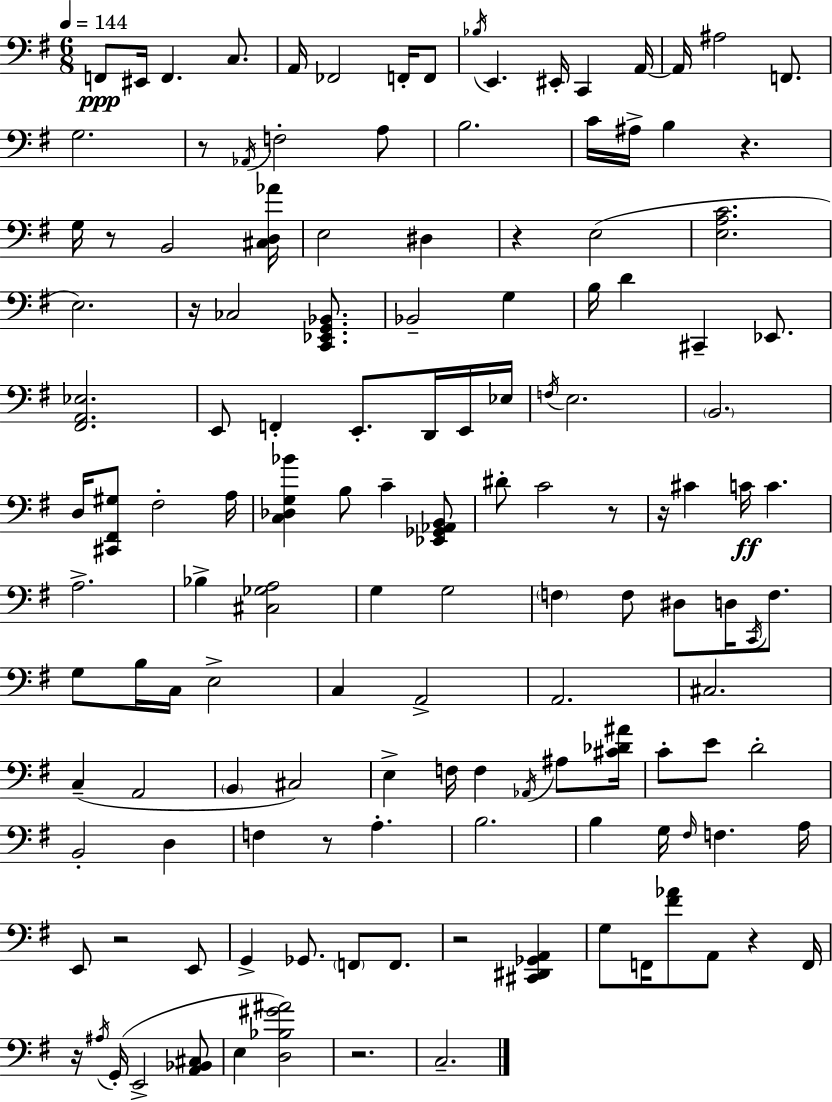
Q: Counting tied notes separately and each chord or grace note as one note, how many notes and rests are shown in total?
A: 137